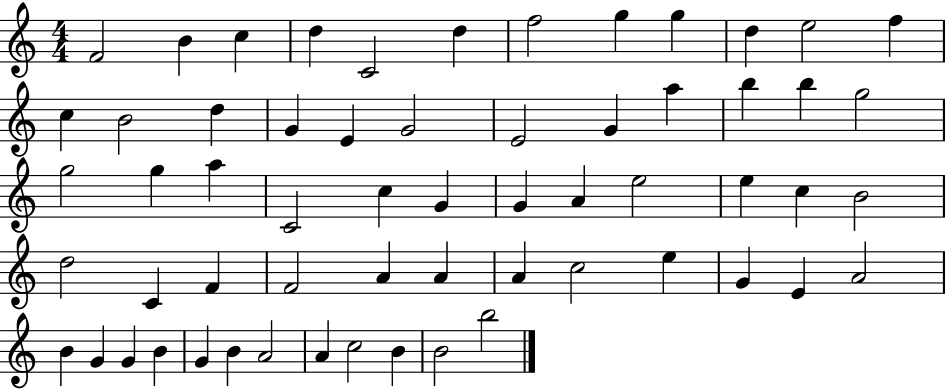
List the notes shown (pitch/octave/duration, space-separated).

F4/h B4/q C5/q D5/q C4/h D5/q F5/h G5/q G5/q D5/q E5/h F5/q C5/q B4/h D5/q G4/q E4/q G4/h E4/h G4/q A5/q B5/q B5/q G5/h G5/h G5/q A5/q C4/h C5/q G4/q G4/q A4/q E5/h E5/q C5/q B4/h D5/h C4/q F4/q F4/h A4/q A4/q A4/q C5/h E5/q G4/q E4/q A4/h B4/q G4/q G4/q B4/q G4/q B4/q A4/h A4/q C5/h B4/q B4/h B5/h